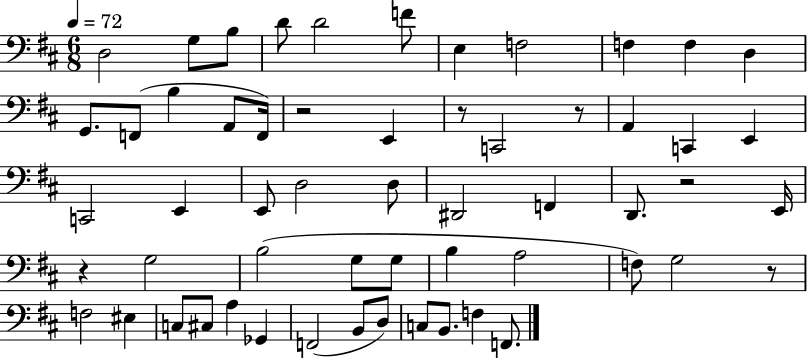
{
  \clef bass
  \numericTimeSignature
  \time 6/8
  \key d \major
  \tempo 4 = 72
  d2 g8 b8 | d'8 d'2 f'8 | e4 f2 | f4 f4 d4 | \break g,8. f,8( b4 a,8 f,16) | r2 e,4 | r8 c,2 r8 | a,4 c,4 e,4 | \break c,2 e,4 | e,8 d2 d8 | dis,2 f,4 | d,8. r2 e,16 | \break r4 g2 | b2( g8 g8 | b4 a2 | f8) g2 r8 | \break f2 eis4 | c8 cis8 a4 ges,4 | f,2( b,8 d8) | c8 b,8. f4 f,8. | \break \bar "|."
}